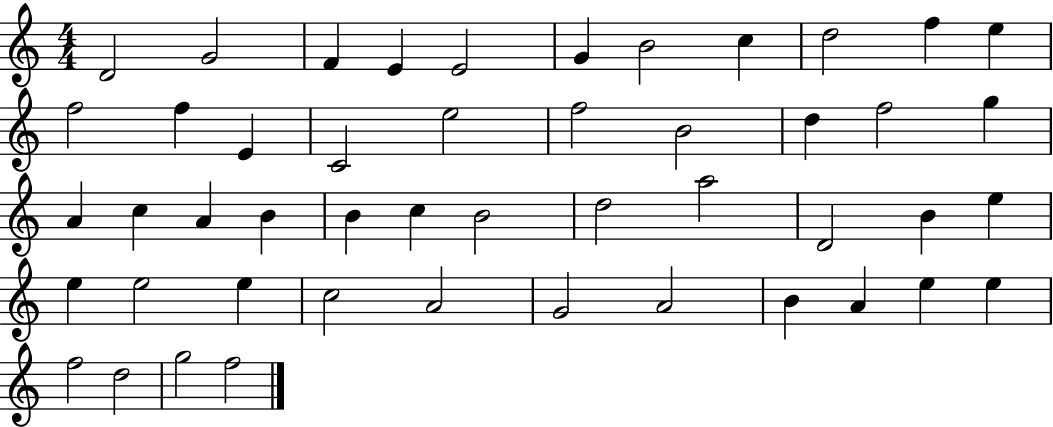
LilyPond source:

{
  \clef treble
  \numericTimeSignature
  \time 4/4
  \key c \major
  d'2 g'2 | f'4 e'4 e'2 | g'4 b'2 c''4 | d''2 f''4 e''4 | \break f''2 f''4 e'4 | c'2 e''2 | f''2 b'2 | d''4 f''2 g''4 | \break a'4 c''4 a'4 b'4 | b'4 c''4 b'2 | d''2 a''2 | d'2 b'4 e''4 | \break e''4 e''2 e''4 | c''2 a'2 | g'2 a'2 | b'4 a'4 e''4 e''4 | \break f''2 d''2 | g''2 f''2 | \bar "|."
}